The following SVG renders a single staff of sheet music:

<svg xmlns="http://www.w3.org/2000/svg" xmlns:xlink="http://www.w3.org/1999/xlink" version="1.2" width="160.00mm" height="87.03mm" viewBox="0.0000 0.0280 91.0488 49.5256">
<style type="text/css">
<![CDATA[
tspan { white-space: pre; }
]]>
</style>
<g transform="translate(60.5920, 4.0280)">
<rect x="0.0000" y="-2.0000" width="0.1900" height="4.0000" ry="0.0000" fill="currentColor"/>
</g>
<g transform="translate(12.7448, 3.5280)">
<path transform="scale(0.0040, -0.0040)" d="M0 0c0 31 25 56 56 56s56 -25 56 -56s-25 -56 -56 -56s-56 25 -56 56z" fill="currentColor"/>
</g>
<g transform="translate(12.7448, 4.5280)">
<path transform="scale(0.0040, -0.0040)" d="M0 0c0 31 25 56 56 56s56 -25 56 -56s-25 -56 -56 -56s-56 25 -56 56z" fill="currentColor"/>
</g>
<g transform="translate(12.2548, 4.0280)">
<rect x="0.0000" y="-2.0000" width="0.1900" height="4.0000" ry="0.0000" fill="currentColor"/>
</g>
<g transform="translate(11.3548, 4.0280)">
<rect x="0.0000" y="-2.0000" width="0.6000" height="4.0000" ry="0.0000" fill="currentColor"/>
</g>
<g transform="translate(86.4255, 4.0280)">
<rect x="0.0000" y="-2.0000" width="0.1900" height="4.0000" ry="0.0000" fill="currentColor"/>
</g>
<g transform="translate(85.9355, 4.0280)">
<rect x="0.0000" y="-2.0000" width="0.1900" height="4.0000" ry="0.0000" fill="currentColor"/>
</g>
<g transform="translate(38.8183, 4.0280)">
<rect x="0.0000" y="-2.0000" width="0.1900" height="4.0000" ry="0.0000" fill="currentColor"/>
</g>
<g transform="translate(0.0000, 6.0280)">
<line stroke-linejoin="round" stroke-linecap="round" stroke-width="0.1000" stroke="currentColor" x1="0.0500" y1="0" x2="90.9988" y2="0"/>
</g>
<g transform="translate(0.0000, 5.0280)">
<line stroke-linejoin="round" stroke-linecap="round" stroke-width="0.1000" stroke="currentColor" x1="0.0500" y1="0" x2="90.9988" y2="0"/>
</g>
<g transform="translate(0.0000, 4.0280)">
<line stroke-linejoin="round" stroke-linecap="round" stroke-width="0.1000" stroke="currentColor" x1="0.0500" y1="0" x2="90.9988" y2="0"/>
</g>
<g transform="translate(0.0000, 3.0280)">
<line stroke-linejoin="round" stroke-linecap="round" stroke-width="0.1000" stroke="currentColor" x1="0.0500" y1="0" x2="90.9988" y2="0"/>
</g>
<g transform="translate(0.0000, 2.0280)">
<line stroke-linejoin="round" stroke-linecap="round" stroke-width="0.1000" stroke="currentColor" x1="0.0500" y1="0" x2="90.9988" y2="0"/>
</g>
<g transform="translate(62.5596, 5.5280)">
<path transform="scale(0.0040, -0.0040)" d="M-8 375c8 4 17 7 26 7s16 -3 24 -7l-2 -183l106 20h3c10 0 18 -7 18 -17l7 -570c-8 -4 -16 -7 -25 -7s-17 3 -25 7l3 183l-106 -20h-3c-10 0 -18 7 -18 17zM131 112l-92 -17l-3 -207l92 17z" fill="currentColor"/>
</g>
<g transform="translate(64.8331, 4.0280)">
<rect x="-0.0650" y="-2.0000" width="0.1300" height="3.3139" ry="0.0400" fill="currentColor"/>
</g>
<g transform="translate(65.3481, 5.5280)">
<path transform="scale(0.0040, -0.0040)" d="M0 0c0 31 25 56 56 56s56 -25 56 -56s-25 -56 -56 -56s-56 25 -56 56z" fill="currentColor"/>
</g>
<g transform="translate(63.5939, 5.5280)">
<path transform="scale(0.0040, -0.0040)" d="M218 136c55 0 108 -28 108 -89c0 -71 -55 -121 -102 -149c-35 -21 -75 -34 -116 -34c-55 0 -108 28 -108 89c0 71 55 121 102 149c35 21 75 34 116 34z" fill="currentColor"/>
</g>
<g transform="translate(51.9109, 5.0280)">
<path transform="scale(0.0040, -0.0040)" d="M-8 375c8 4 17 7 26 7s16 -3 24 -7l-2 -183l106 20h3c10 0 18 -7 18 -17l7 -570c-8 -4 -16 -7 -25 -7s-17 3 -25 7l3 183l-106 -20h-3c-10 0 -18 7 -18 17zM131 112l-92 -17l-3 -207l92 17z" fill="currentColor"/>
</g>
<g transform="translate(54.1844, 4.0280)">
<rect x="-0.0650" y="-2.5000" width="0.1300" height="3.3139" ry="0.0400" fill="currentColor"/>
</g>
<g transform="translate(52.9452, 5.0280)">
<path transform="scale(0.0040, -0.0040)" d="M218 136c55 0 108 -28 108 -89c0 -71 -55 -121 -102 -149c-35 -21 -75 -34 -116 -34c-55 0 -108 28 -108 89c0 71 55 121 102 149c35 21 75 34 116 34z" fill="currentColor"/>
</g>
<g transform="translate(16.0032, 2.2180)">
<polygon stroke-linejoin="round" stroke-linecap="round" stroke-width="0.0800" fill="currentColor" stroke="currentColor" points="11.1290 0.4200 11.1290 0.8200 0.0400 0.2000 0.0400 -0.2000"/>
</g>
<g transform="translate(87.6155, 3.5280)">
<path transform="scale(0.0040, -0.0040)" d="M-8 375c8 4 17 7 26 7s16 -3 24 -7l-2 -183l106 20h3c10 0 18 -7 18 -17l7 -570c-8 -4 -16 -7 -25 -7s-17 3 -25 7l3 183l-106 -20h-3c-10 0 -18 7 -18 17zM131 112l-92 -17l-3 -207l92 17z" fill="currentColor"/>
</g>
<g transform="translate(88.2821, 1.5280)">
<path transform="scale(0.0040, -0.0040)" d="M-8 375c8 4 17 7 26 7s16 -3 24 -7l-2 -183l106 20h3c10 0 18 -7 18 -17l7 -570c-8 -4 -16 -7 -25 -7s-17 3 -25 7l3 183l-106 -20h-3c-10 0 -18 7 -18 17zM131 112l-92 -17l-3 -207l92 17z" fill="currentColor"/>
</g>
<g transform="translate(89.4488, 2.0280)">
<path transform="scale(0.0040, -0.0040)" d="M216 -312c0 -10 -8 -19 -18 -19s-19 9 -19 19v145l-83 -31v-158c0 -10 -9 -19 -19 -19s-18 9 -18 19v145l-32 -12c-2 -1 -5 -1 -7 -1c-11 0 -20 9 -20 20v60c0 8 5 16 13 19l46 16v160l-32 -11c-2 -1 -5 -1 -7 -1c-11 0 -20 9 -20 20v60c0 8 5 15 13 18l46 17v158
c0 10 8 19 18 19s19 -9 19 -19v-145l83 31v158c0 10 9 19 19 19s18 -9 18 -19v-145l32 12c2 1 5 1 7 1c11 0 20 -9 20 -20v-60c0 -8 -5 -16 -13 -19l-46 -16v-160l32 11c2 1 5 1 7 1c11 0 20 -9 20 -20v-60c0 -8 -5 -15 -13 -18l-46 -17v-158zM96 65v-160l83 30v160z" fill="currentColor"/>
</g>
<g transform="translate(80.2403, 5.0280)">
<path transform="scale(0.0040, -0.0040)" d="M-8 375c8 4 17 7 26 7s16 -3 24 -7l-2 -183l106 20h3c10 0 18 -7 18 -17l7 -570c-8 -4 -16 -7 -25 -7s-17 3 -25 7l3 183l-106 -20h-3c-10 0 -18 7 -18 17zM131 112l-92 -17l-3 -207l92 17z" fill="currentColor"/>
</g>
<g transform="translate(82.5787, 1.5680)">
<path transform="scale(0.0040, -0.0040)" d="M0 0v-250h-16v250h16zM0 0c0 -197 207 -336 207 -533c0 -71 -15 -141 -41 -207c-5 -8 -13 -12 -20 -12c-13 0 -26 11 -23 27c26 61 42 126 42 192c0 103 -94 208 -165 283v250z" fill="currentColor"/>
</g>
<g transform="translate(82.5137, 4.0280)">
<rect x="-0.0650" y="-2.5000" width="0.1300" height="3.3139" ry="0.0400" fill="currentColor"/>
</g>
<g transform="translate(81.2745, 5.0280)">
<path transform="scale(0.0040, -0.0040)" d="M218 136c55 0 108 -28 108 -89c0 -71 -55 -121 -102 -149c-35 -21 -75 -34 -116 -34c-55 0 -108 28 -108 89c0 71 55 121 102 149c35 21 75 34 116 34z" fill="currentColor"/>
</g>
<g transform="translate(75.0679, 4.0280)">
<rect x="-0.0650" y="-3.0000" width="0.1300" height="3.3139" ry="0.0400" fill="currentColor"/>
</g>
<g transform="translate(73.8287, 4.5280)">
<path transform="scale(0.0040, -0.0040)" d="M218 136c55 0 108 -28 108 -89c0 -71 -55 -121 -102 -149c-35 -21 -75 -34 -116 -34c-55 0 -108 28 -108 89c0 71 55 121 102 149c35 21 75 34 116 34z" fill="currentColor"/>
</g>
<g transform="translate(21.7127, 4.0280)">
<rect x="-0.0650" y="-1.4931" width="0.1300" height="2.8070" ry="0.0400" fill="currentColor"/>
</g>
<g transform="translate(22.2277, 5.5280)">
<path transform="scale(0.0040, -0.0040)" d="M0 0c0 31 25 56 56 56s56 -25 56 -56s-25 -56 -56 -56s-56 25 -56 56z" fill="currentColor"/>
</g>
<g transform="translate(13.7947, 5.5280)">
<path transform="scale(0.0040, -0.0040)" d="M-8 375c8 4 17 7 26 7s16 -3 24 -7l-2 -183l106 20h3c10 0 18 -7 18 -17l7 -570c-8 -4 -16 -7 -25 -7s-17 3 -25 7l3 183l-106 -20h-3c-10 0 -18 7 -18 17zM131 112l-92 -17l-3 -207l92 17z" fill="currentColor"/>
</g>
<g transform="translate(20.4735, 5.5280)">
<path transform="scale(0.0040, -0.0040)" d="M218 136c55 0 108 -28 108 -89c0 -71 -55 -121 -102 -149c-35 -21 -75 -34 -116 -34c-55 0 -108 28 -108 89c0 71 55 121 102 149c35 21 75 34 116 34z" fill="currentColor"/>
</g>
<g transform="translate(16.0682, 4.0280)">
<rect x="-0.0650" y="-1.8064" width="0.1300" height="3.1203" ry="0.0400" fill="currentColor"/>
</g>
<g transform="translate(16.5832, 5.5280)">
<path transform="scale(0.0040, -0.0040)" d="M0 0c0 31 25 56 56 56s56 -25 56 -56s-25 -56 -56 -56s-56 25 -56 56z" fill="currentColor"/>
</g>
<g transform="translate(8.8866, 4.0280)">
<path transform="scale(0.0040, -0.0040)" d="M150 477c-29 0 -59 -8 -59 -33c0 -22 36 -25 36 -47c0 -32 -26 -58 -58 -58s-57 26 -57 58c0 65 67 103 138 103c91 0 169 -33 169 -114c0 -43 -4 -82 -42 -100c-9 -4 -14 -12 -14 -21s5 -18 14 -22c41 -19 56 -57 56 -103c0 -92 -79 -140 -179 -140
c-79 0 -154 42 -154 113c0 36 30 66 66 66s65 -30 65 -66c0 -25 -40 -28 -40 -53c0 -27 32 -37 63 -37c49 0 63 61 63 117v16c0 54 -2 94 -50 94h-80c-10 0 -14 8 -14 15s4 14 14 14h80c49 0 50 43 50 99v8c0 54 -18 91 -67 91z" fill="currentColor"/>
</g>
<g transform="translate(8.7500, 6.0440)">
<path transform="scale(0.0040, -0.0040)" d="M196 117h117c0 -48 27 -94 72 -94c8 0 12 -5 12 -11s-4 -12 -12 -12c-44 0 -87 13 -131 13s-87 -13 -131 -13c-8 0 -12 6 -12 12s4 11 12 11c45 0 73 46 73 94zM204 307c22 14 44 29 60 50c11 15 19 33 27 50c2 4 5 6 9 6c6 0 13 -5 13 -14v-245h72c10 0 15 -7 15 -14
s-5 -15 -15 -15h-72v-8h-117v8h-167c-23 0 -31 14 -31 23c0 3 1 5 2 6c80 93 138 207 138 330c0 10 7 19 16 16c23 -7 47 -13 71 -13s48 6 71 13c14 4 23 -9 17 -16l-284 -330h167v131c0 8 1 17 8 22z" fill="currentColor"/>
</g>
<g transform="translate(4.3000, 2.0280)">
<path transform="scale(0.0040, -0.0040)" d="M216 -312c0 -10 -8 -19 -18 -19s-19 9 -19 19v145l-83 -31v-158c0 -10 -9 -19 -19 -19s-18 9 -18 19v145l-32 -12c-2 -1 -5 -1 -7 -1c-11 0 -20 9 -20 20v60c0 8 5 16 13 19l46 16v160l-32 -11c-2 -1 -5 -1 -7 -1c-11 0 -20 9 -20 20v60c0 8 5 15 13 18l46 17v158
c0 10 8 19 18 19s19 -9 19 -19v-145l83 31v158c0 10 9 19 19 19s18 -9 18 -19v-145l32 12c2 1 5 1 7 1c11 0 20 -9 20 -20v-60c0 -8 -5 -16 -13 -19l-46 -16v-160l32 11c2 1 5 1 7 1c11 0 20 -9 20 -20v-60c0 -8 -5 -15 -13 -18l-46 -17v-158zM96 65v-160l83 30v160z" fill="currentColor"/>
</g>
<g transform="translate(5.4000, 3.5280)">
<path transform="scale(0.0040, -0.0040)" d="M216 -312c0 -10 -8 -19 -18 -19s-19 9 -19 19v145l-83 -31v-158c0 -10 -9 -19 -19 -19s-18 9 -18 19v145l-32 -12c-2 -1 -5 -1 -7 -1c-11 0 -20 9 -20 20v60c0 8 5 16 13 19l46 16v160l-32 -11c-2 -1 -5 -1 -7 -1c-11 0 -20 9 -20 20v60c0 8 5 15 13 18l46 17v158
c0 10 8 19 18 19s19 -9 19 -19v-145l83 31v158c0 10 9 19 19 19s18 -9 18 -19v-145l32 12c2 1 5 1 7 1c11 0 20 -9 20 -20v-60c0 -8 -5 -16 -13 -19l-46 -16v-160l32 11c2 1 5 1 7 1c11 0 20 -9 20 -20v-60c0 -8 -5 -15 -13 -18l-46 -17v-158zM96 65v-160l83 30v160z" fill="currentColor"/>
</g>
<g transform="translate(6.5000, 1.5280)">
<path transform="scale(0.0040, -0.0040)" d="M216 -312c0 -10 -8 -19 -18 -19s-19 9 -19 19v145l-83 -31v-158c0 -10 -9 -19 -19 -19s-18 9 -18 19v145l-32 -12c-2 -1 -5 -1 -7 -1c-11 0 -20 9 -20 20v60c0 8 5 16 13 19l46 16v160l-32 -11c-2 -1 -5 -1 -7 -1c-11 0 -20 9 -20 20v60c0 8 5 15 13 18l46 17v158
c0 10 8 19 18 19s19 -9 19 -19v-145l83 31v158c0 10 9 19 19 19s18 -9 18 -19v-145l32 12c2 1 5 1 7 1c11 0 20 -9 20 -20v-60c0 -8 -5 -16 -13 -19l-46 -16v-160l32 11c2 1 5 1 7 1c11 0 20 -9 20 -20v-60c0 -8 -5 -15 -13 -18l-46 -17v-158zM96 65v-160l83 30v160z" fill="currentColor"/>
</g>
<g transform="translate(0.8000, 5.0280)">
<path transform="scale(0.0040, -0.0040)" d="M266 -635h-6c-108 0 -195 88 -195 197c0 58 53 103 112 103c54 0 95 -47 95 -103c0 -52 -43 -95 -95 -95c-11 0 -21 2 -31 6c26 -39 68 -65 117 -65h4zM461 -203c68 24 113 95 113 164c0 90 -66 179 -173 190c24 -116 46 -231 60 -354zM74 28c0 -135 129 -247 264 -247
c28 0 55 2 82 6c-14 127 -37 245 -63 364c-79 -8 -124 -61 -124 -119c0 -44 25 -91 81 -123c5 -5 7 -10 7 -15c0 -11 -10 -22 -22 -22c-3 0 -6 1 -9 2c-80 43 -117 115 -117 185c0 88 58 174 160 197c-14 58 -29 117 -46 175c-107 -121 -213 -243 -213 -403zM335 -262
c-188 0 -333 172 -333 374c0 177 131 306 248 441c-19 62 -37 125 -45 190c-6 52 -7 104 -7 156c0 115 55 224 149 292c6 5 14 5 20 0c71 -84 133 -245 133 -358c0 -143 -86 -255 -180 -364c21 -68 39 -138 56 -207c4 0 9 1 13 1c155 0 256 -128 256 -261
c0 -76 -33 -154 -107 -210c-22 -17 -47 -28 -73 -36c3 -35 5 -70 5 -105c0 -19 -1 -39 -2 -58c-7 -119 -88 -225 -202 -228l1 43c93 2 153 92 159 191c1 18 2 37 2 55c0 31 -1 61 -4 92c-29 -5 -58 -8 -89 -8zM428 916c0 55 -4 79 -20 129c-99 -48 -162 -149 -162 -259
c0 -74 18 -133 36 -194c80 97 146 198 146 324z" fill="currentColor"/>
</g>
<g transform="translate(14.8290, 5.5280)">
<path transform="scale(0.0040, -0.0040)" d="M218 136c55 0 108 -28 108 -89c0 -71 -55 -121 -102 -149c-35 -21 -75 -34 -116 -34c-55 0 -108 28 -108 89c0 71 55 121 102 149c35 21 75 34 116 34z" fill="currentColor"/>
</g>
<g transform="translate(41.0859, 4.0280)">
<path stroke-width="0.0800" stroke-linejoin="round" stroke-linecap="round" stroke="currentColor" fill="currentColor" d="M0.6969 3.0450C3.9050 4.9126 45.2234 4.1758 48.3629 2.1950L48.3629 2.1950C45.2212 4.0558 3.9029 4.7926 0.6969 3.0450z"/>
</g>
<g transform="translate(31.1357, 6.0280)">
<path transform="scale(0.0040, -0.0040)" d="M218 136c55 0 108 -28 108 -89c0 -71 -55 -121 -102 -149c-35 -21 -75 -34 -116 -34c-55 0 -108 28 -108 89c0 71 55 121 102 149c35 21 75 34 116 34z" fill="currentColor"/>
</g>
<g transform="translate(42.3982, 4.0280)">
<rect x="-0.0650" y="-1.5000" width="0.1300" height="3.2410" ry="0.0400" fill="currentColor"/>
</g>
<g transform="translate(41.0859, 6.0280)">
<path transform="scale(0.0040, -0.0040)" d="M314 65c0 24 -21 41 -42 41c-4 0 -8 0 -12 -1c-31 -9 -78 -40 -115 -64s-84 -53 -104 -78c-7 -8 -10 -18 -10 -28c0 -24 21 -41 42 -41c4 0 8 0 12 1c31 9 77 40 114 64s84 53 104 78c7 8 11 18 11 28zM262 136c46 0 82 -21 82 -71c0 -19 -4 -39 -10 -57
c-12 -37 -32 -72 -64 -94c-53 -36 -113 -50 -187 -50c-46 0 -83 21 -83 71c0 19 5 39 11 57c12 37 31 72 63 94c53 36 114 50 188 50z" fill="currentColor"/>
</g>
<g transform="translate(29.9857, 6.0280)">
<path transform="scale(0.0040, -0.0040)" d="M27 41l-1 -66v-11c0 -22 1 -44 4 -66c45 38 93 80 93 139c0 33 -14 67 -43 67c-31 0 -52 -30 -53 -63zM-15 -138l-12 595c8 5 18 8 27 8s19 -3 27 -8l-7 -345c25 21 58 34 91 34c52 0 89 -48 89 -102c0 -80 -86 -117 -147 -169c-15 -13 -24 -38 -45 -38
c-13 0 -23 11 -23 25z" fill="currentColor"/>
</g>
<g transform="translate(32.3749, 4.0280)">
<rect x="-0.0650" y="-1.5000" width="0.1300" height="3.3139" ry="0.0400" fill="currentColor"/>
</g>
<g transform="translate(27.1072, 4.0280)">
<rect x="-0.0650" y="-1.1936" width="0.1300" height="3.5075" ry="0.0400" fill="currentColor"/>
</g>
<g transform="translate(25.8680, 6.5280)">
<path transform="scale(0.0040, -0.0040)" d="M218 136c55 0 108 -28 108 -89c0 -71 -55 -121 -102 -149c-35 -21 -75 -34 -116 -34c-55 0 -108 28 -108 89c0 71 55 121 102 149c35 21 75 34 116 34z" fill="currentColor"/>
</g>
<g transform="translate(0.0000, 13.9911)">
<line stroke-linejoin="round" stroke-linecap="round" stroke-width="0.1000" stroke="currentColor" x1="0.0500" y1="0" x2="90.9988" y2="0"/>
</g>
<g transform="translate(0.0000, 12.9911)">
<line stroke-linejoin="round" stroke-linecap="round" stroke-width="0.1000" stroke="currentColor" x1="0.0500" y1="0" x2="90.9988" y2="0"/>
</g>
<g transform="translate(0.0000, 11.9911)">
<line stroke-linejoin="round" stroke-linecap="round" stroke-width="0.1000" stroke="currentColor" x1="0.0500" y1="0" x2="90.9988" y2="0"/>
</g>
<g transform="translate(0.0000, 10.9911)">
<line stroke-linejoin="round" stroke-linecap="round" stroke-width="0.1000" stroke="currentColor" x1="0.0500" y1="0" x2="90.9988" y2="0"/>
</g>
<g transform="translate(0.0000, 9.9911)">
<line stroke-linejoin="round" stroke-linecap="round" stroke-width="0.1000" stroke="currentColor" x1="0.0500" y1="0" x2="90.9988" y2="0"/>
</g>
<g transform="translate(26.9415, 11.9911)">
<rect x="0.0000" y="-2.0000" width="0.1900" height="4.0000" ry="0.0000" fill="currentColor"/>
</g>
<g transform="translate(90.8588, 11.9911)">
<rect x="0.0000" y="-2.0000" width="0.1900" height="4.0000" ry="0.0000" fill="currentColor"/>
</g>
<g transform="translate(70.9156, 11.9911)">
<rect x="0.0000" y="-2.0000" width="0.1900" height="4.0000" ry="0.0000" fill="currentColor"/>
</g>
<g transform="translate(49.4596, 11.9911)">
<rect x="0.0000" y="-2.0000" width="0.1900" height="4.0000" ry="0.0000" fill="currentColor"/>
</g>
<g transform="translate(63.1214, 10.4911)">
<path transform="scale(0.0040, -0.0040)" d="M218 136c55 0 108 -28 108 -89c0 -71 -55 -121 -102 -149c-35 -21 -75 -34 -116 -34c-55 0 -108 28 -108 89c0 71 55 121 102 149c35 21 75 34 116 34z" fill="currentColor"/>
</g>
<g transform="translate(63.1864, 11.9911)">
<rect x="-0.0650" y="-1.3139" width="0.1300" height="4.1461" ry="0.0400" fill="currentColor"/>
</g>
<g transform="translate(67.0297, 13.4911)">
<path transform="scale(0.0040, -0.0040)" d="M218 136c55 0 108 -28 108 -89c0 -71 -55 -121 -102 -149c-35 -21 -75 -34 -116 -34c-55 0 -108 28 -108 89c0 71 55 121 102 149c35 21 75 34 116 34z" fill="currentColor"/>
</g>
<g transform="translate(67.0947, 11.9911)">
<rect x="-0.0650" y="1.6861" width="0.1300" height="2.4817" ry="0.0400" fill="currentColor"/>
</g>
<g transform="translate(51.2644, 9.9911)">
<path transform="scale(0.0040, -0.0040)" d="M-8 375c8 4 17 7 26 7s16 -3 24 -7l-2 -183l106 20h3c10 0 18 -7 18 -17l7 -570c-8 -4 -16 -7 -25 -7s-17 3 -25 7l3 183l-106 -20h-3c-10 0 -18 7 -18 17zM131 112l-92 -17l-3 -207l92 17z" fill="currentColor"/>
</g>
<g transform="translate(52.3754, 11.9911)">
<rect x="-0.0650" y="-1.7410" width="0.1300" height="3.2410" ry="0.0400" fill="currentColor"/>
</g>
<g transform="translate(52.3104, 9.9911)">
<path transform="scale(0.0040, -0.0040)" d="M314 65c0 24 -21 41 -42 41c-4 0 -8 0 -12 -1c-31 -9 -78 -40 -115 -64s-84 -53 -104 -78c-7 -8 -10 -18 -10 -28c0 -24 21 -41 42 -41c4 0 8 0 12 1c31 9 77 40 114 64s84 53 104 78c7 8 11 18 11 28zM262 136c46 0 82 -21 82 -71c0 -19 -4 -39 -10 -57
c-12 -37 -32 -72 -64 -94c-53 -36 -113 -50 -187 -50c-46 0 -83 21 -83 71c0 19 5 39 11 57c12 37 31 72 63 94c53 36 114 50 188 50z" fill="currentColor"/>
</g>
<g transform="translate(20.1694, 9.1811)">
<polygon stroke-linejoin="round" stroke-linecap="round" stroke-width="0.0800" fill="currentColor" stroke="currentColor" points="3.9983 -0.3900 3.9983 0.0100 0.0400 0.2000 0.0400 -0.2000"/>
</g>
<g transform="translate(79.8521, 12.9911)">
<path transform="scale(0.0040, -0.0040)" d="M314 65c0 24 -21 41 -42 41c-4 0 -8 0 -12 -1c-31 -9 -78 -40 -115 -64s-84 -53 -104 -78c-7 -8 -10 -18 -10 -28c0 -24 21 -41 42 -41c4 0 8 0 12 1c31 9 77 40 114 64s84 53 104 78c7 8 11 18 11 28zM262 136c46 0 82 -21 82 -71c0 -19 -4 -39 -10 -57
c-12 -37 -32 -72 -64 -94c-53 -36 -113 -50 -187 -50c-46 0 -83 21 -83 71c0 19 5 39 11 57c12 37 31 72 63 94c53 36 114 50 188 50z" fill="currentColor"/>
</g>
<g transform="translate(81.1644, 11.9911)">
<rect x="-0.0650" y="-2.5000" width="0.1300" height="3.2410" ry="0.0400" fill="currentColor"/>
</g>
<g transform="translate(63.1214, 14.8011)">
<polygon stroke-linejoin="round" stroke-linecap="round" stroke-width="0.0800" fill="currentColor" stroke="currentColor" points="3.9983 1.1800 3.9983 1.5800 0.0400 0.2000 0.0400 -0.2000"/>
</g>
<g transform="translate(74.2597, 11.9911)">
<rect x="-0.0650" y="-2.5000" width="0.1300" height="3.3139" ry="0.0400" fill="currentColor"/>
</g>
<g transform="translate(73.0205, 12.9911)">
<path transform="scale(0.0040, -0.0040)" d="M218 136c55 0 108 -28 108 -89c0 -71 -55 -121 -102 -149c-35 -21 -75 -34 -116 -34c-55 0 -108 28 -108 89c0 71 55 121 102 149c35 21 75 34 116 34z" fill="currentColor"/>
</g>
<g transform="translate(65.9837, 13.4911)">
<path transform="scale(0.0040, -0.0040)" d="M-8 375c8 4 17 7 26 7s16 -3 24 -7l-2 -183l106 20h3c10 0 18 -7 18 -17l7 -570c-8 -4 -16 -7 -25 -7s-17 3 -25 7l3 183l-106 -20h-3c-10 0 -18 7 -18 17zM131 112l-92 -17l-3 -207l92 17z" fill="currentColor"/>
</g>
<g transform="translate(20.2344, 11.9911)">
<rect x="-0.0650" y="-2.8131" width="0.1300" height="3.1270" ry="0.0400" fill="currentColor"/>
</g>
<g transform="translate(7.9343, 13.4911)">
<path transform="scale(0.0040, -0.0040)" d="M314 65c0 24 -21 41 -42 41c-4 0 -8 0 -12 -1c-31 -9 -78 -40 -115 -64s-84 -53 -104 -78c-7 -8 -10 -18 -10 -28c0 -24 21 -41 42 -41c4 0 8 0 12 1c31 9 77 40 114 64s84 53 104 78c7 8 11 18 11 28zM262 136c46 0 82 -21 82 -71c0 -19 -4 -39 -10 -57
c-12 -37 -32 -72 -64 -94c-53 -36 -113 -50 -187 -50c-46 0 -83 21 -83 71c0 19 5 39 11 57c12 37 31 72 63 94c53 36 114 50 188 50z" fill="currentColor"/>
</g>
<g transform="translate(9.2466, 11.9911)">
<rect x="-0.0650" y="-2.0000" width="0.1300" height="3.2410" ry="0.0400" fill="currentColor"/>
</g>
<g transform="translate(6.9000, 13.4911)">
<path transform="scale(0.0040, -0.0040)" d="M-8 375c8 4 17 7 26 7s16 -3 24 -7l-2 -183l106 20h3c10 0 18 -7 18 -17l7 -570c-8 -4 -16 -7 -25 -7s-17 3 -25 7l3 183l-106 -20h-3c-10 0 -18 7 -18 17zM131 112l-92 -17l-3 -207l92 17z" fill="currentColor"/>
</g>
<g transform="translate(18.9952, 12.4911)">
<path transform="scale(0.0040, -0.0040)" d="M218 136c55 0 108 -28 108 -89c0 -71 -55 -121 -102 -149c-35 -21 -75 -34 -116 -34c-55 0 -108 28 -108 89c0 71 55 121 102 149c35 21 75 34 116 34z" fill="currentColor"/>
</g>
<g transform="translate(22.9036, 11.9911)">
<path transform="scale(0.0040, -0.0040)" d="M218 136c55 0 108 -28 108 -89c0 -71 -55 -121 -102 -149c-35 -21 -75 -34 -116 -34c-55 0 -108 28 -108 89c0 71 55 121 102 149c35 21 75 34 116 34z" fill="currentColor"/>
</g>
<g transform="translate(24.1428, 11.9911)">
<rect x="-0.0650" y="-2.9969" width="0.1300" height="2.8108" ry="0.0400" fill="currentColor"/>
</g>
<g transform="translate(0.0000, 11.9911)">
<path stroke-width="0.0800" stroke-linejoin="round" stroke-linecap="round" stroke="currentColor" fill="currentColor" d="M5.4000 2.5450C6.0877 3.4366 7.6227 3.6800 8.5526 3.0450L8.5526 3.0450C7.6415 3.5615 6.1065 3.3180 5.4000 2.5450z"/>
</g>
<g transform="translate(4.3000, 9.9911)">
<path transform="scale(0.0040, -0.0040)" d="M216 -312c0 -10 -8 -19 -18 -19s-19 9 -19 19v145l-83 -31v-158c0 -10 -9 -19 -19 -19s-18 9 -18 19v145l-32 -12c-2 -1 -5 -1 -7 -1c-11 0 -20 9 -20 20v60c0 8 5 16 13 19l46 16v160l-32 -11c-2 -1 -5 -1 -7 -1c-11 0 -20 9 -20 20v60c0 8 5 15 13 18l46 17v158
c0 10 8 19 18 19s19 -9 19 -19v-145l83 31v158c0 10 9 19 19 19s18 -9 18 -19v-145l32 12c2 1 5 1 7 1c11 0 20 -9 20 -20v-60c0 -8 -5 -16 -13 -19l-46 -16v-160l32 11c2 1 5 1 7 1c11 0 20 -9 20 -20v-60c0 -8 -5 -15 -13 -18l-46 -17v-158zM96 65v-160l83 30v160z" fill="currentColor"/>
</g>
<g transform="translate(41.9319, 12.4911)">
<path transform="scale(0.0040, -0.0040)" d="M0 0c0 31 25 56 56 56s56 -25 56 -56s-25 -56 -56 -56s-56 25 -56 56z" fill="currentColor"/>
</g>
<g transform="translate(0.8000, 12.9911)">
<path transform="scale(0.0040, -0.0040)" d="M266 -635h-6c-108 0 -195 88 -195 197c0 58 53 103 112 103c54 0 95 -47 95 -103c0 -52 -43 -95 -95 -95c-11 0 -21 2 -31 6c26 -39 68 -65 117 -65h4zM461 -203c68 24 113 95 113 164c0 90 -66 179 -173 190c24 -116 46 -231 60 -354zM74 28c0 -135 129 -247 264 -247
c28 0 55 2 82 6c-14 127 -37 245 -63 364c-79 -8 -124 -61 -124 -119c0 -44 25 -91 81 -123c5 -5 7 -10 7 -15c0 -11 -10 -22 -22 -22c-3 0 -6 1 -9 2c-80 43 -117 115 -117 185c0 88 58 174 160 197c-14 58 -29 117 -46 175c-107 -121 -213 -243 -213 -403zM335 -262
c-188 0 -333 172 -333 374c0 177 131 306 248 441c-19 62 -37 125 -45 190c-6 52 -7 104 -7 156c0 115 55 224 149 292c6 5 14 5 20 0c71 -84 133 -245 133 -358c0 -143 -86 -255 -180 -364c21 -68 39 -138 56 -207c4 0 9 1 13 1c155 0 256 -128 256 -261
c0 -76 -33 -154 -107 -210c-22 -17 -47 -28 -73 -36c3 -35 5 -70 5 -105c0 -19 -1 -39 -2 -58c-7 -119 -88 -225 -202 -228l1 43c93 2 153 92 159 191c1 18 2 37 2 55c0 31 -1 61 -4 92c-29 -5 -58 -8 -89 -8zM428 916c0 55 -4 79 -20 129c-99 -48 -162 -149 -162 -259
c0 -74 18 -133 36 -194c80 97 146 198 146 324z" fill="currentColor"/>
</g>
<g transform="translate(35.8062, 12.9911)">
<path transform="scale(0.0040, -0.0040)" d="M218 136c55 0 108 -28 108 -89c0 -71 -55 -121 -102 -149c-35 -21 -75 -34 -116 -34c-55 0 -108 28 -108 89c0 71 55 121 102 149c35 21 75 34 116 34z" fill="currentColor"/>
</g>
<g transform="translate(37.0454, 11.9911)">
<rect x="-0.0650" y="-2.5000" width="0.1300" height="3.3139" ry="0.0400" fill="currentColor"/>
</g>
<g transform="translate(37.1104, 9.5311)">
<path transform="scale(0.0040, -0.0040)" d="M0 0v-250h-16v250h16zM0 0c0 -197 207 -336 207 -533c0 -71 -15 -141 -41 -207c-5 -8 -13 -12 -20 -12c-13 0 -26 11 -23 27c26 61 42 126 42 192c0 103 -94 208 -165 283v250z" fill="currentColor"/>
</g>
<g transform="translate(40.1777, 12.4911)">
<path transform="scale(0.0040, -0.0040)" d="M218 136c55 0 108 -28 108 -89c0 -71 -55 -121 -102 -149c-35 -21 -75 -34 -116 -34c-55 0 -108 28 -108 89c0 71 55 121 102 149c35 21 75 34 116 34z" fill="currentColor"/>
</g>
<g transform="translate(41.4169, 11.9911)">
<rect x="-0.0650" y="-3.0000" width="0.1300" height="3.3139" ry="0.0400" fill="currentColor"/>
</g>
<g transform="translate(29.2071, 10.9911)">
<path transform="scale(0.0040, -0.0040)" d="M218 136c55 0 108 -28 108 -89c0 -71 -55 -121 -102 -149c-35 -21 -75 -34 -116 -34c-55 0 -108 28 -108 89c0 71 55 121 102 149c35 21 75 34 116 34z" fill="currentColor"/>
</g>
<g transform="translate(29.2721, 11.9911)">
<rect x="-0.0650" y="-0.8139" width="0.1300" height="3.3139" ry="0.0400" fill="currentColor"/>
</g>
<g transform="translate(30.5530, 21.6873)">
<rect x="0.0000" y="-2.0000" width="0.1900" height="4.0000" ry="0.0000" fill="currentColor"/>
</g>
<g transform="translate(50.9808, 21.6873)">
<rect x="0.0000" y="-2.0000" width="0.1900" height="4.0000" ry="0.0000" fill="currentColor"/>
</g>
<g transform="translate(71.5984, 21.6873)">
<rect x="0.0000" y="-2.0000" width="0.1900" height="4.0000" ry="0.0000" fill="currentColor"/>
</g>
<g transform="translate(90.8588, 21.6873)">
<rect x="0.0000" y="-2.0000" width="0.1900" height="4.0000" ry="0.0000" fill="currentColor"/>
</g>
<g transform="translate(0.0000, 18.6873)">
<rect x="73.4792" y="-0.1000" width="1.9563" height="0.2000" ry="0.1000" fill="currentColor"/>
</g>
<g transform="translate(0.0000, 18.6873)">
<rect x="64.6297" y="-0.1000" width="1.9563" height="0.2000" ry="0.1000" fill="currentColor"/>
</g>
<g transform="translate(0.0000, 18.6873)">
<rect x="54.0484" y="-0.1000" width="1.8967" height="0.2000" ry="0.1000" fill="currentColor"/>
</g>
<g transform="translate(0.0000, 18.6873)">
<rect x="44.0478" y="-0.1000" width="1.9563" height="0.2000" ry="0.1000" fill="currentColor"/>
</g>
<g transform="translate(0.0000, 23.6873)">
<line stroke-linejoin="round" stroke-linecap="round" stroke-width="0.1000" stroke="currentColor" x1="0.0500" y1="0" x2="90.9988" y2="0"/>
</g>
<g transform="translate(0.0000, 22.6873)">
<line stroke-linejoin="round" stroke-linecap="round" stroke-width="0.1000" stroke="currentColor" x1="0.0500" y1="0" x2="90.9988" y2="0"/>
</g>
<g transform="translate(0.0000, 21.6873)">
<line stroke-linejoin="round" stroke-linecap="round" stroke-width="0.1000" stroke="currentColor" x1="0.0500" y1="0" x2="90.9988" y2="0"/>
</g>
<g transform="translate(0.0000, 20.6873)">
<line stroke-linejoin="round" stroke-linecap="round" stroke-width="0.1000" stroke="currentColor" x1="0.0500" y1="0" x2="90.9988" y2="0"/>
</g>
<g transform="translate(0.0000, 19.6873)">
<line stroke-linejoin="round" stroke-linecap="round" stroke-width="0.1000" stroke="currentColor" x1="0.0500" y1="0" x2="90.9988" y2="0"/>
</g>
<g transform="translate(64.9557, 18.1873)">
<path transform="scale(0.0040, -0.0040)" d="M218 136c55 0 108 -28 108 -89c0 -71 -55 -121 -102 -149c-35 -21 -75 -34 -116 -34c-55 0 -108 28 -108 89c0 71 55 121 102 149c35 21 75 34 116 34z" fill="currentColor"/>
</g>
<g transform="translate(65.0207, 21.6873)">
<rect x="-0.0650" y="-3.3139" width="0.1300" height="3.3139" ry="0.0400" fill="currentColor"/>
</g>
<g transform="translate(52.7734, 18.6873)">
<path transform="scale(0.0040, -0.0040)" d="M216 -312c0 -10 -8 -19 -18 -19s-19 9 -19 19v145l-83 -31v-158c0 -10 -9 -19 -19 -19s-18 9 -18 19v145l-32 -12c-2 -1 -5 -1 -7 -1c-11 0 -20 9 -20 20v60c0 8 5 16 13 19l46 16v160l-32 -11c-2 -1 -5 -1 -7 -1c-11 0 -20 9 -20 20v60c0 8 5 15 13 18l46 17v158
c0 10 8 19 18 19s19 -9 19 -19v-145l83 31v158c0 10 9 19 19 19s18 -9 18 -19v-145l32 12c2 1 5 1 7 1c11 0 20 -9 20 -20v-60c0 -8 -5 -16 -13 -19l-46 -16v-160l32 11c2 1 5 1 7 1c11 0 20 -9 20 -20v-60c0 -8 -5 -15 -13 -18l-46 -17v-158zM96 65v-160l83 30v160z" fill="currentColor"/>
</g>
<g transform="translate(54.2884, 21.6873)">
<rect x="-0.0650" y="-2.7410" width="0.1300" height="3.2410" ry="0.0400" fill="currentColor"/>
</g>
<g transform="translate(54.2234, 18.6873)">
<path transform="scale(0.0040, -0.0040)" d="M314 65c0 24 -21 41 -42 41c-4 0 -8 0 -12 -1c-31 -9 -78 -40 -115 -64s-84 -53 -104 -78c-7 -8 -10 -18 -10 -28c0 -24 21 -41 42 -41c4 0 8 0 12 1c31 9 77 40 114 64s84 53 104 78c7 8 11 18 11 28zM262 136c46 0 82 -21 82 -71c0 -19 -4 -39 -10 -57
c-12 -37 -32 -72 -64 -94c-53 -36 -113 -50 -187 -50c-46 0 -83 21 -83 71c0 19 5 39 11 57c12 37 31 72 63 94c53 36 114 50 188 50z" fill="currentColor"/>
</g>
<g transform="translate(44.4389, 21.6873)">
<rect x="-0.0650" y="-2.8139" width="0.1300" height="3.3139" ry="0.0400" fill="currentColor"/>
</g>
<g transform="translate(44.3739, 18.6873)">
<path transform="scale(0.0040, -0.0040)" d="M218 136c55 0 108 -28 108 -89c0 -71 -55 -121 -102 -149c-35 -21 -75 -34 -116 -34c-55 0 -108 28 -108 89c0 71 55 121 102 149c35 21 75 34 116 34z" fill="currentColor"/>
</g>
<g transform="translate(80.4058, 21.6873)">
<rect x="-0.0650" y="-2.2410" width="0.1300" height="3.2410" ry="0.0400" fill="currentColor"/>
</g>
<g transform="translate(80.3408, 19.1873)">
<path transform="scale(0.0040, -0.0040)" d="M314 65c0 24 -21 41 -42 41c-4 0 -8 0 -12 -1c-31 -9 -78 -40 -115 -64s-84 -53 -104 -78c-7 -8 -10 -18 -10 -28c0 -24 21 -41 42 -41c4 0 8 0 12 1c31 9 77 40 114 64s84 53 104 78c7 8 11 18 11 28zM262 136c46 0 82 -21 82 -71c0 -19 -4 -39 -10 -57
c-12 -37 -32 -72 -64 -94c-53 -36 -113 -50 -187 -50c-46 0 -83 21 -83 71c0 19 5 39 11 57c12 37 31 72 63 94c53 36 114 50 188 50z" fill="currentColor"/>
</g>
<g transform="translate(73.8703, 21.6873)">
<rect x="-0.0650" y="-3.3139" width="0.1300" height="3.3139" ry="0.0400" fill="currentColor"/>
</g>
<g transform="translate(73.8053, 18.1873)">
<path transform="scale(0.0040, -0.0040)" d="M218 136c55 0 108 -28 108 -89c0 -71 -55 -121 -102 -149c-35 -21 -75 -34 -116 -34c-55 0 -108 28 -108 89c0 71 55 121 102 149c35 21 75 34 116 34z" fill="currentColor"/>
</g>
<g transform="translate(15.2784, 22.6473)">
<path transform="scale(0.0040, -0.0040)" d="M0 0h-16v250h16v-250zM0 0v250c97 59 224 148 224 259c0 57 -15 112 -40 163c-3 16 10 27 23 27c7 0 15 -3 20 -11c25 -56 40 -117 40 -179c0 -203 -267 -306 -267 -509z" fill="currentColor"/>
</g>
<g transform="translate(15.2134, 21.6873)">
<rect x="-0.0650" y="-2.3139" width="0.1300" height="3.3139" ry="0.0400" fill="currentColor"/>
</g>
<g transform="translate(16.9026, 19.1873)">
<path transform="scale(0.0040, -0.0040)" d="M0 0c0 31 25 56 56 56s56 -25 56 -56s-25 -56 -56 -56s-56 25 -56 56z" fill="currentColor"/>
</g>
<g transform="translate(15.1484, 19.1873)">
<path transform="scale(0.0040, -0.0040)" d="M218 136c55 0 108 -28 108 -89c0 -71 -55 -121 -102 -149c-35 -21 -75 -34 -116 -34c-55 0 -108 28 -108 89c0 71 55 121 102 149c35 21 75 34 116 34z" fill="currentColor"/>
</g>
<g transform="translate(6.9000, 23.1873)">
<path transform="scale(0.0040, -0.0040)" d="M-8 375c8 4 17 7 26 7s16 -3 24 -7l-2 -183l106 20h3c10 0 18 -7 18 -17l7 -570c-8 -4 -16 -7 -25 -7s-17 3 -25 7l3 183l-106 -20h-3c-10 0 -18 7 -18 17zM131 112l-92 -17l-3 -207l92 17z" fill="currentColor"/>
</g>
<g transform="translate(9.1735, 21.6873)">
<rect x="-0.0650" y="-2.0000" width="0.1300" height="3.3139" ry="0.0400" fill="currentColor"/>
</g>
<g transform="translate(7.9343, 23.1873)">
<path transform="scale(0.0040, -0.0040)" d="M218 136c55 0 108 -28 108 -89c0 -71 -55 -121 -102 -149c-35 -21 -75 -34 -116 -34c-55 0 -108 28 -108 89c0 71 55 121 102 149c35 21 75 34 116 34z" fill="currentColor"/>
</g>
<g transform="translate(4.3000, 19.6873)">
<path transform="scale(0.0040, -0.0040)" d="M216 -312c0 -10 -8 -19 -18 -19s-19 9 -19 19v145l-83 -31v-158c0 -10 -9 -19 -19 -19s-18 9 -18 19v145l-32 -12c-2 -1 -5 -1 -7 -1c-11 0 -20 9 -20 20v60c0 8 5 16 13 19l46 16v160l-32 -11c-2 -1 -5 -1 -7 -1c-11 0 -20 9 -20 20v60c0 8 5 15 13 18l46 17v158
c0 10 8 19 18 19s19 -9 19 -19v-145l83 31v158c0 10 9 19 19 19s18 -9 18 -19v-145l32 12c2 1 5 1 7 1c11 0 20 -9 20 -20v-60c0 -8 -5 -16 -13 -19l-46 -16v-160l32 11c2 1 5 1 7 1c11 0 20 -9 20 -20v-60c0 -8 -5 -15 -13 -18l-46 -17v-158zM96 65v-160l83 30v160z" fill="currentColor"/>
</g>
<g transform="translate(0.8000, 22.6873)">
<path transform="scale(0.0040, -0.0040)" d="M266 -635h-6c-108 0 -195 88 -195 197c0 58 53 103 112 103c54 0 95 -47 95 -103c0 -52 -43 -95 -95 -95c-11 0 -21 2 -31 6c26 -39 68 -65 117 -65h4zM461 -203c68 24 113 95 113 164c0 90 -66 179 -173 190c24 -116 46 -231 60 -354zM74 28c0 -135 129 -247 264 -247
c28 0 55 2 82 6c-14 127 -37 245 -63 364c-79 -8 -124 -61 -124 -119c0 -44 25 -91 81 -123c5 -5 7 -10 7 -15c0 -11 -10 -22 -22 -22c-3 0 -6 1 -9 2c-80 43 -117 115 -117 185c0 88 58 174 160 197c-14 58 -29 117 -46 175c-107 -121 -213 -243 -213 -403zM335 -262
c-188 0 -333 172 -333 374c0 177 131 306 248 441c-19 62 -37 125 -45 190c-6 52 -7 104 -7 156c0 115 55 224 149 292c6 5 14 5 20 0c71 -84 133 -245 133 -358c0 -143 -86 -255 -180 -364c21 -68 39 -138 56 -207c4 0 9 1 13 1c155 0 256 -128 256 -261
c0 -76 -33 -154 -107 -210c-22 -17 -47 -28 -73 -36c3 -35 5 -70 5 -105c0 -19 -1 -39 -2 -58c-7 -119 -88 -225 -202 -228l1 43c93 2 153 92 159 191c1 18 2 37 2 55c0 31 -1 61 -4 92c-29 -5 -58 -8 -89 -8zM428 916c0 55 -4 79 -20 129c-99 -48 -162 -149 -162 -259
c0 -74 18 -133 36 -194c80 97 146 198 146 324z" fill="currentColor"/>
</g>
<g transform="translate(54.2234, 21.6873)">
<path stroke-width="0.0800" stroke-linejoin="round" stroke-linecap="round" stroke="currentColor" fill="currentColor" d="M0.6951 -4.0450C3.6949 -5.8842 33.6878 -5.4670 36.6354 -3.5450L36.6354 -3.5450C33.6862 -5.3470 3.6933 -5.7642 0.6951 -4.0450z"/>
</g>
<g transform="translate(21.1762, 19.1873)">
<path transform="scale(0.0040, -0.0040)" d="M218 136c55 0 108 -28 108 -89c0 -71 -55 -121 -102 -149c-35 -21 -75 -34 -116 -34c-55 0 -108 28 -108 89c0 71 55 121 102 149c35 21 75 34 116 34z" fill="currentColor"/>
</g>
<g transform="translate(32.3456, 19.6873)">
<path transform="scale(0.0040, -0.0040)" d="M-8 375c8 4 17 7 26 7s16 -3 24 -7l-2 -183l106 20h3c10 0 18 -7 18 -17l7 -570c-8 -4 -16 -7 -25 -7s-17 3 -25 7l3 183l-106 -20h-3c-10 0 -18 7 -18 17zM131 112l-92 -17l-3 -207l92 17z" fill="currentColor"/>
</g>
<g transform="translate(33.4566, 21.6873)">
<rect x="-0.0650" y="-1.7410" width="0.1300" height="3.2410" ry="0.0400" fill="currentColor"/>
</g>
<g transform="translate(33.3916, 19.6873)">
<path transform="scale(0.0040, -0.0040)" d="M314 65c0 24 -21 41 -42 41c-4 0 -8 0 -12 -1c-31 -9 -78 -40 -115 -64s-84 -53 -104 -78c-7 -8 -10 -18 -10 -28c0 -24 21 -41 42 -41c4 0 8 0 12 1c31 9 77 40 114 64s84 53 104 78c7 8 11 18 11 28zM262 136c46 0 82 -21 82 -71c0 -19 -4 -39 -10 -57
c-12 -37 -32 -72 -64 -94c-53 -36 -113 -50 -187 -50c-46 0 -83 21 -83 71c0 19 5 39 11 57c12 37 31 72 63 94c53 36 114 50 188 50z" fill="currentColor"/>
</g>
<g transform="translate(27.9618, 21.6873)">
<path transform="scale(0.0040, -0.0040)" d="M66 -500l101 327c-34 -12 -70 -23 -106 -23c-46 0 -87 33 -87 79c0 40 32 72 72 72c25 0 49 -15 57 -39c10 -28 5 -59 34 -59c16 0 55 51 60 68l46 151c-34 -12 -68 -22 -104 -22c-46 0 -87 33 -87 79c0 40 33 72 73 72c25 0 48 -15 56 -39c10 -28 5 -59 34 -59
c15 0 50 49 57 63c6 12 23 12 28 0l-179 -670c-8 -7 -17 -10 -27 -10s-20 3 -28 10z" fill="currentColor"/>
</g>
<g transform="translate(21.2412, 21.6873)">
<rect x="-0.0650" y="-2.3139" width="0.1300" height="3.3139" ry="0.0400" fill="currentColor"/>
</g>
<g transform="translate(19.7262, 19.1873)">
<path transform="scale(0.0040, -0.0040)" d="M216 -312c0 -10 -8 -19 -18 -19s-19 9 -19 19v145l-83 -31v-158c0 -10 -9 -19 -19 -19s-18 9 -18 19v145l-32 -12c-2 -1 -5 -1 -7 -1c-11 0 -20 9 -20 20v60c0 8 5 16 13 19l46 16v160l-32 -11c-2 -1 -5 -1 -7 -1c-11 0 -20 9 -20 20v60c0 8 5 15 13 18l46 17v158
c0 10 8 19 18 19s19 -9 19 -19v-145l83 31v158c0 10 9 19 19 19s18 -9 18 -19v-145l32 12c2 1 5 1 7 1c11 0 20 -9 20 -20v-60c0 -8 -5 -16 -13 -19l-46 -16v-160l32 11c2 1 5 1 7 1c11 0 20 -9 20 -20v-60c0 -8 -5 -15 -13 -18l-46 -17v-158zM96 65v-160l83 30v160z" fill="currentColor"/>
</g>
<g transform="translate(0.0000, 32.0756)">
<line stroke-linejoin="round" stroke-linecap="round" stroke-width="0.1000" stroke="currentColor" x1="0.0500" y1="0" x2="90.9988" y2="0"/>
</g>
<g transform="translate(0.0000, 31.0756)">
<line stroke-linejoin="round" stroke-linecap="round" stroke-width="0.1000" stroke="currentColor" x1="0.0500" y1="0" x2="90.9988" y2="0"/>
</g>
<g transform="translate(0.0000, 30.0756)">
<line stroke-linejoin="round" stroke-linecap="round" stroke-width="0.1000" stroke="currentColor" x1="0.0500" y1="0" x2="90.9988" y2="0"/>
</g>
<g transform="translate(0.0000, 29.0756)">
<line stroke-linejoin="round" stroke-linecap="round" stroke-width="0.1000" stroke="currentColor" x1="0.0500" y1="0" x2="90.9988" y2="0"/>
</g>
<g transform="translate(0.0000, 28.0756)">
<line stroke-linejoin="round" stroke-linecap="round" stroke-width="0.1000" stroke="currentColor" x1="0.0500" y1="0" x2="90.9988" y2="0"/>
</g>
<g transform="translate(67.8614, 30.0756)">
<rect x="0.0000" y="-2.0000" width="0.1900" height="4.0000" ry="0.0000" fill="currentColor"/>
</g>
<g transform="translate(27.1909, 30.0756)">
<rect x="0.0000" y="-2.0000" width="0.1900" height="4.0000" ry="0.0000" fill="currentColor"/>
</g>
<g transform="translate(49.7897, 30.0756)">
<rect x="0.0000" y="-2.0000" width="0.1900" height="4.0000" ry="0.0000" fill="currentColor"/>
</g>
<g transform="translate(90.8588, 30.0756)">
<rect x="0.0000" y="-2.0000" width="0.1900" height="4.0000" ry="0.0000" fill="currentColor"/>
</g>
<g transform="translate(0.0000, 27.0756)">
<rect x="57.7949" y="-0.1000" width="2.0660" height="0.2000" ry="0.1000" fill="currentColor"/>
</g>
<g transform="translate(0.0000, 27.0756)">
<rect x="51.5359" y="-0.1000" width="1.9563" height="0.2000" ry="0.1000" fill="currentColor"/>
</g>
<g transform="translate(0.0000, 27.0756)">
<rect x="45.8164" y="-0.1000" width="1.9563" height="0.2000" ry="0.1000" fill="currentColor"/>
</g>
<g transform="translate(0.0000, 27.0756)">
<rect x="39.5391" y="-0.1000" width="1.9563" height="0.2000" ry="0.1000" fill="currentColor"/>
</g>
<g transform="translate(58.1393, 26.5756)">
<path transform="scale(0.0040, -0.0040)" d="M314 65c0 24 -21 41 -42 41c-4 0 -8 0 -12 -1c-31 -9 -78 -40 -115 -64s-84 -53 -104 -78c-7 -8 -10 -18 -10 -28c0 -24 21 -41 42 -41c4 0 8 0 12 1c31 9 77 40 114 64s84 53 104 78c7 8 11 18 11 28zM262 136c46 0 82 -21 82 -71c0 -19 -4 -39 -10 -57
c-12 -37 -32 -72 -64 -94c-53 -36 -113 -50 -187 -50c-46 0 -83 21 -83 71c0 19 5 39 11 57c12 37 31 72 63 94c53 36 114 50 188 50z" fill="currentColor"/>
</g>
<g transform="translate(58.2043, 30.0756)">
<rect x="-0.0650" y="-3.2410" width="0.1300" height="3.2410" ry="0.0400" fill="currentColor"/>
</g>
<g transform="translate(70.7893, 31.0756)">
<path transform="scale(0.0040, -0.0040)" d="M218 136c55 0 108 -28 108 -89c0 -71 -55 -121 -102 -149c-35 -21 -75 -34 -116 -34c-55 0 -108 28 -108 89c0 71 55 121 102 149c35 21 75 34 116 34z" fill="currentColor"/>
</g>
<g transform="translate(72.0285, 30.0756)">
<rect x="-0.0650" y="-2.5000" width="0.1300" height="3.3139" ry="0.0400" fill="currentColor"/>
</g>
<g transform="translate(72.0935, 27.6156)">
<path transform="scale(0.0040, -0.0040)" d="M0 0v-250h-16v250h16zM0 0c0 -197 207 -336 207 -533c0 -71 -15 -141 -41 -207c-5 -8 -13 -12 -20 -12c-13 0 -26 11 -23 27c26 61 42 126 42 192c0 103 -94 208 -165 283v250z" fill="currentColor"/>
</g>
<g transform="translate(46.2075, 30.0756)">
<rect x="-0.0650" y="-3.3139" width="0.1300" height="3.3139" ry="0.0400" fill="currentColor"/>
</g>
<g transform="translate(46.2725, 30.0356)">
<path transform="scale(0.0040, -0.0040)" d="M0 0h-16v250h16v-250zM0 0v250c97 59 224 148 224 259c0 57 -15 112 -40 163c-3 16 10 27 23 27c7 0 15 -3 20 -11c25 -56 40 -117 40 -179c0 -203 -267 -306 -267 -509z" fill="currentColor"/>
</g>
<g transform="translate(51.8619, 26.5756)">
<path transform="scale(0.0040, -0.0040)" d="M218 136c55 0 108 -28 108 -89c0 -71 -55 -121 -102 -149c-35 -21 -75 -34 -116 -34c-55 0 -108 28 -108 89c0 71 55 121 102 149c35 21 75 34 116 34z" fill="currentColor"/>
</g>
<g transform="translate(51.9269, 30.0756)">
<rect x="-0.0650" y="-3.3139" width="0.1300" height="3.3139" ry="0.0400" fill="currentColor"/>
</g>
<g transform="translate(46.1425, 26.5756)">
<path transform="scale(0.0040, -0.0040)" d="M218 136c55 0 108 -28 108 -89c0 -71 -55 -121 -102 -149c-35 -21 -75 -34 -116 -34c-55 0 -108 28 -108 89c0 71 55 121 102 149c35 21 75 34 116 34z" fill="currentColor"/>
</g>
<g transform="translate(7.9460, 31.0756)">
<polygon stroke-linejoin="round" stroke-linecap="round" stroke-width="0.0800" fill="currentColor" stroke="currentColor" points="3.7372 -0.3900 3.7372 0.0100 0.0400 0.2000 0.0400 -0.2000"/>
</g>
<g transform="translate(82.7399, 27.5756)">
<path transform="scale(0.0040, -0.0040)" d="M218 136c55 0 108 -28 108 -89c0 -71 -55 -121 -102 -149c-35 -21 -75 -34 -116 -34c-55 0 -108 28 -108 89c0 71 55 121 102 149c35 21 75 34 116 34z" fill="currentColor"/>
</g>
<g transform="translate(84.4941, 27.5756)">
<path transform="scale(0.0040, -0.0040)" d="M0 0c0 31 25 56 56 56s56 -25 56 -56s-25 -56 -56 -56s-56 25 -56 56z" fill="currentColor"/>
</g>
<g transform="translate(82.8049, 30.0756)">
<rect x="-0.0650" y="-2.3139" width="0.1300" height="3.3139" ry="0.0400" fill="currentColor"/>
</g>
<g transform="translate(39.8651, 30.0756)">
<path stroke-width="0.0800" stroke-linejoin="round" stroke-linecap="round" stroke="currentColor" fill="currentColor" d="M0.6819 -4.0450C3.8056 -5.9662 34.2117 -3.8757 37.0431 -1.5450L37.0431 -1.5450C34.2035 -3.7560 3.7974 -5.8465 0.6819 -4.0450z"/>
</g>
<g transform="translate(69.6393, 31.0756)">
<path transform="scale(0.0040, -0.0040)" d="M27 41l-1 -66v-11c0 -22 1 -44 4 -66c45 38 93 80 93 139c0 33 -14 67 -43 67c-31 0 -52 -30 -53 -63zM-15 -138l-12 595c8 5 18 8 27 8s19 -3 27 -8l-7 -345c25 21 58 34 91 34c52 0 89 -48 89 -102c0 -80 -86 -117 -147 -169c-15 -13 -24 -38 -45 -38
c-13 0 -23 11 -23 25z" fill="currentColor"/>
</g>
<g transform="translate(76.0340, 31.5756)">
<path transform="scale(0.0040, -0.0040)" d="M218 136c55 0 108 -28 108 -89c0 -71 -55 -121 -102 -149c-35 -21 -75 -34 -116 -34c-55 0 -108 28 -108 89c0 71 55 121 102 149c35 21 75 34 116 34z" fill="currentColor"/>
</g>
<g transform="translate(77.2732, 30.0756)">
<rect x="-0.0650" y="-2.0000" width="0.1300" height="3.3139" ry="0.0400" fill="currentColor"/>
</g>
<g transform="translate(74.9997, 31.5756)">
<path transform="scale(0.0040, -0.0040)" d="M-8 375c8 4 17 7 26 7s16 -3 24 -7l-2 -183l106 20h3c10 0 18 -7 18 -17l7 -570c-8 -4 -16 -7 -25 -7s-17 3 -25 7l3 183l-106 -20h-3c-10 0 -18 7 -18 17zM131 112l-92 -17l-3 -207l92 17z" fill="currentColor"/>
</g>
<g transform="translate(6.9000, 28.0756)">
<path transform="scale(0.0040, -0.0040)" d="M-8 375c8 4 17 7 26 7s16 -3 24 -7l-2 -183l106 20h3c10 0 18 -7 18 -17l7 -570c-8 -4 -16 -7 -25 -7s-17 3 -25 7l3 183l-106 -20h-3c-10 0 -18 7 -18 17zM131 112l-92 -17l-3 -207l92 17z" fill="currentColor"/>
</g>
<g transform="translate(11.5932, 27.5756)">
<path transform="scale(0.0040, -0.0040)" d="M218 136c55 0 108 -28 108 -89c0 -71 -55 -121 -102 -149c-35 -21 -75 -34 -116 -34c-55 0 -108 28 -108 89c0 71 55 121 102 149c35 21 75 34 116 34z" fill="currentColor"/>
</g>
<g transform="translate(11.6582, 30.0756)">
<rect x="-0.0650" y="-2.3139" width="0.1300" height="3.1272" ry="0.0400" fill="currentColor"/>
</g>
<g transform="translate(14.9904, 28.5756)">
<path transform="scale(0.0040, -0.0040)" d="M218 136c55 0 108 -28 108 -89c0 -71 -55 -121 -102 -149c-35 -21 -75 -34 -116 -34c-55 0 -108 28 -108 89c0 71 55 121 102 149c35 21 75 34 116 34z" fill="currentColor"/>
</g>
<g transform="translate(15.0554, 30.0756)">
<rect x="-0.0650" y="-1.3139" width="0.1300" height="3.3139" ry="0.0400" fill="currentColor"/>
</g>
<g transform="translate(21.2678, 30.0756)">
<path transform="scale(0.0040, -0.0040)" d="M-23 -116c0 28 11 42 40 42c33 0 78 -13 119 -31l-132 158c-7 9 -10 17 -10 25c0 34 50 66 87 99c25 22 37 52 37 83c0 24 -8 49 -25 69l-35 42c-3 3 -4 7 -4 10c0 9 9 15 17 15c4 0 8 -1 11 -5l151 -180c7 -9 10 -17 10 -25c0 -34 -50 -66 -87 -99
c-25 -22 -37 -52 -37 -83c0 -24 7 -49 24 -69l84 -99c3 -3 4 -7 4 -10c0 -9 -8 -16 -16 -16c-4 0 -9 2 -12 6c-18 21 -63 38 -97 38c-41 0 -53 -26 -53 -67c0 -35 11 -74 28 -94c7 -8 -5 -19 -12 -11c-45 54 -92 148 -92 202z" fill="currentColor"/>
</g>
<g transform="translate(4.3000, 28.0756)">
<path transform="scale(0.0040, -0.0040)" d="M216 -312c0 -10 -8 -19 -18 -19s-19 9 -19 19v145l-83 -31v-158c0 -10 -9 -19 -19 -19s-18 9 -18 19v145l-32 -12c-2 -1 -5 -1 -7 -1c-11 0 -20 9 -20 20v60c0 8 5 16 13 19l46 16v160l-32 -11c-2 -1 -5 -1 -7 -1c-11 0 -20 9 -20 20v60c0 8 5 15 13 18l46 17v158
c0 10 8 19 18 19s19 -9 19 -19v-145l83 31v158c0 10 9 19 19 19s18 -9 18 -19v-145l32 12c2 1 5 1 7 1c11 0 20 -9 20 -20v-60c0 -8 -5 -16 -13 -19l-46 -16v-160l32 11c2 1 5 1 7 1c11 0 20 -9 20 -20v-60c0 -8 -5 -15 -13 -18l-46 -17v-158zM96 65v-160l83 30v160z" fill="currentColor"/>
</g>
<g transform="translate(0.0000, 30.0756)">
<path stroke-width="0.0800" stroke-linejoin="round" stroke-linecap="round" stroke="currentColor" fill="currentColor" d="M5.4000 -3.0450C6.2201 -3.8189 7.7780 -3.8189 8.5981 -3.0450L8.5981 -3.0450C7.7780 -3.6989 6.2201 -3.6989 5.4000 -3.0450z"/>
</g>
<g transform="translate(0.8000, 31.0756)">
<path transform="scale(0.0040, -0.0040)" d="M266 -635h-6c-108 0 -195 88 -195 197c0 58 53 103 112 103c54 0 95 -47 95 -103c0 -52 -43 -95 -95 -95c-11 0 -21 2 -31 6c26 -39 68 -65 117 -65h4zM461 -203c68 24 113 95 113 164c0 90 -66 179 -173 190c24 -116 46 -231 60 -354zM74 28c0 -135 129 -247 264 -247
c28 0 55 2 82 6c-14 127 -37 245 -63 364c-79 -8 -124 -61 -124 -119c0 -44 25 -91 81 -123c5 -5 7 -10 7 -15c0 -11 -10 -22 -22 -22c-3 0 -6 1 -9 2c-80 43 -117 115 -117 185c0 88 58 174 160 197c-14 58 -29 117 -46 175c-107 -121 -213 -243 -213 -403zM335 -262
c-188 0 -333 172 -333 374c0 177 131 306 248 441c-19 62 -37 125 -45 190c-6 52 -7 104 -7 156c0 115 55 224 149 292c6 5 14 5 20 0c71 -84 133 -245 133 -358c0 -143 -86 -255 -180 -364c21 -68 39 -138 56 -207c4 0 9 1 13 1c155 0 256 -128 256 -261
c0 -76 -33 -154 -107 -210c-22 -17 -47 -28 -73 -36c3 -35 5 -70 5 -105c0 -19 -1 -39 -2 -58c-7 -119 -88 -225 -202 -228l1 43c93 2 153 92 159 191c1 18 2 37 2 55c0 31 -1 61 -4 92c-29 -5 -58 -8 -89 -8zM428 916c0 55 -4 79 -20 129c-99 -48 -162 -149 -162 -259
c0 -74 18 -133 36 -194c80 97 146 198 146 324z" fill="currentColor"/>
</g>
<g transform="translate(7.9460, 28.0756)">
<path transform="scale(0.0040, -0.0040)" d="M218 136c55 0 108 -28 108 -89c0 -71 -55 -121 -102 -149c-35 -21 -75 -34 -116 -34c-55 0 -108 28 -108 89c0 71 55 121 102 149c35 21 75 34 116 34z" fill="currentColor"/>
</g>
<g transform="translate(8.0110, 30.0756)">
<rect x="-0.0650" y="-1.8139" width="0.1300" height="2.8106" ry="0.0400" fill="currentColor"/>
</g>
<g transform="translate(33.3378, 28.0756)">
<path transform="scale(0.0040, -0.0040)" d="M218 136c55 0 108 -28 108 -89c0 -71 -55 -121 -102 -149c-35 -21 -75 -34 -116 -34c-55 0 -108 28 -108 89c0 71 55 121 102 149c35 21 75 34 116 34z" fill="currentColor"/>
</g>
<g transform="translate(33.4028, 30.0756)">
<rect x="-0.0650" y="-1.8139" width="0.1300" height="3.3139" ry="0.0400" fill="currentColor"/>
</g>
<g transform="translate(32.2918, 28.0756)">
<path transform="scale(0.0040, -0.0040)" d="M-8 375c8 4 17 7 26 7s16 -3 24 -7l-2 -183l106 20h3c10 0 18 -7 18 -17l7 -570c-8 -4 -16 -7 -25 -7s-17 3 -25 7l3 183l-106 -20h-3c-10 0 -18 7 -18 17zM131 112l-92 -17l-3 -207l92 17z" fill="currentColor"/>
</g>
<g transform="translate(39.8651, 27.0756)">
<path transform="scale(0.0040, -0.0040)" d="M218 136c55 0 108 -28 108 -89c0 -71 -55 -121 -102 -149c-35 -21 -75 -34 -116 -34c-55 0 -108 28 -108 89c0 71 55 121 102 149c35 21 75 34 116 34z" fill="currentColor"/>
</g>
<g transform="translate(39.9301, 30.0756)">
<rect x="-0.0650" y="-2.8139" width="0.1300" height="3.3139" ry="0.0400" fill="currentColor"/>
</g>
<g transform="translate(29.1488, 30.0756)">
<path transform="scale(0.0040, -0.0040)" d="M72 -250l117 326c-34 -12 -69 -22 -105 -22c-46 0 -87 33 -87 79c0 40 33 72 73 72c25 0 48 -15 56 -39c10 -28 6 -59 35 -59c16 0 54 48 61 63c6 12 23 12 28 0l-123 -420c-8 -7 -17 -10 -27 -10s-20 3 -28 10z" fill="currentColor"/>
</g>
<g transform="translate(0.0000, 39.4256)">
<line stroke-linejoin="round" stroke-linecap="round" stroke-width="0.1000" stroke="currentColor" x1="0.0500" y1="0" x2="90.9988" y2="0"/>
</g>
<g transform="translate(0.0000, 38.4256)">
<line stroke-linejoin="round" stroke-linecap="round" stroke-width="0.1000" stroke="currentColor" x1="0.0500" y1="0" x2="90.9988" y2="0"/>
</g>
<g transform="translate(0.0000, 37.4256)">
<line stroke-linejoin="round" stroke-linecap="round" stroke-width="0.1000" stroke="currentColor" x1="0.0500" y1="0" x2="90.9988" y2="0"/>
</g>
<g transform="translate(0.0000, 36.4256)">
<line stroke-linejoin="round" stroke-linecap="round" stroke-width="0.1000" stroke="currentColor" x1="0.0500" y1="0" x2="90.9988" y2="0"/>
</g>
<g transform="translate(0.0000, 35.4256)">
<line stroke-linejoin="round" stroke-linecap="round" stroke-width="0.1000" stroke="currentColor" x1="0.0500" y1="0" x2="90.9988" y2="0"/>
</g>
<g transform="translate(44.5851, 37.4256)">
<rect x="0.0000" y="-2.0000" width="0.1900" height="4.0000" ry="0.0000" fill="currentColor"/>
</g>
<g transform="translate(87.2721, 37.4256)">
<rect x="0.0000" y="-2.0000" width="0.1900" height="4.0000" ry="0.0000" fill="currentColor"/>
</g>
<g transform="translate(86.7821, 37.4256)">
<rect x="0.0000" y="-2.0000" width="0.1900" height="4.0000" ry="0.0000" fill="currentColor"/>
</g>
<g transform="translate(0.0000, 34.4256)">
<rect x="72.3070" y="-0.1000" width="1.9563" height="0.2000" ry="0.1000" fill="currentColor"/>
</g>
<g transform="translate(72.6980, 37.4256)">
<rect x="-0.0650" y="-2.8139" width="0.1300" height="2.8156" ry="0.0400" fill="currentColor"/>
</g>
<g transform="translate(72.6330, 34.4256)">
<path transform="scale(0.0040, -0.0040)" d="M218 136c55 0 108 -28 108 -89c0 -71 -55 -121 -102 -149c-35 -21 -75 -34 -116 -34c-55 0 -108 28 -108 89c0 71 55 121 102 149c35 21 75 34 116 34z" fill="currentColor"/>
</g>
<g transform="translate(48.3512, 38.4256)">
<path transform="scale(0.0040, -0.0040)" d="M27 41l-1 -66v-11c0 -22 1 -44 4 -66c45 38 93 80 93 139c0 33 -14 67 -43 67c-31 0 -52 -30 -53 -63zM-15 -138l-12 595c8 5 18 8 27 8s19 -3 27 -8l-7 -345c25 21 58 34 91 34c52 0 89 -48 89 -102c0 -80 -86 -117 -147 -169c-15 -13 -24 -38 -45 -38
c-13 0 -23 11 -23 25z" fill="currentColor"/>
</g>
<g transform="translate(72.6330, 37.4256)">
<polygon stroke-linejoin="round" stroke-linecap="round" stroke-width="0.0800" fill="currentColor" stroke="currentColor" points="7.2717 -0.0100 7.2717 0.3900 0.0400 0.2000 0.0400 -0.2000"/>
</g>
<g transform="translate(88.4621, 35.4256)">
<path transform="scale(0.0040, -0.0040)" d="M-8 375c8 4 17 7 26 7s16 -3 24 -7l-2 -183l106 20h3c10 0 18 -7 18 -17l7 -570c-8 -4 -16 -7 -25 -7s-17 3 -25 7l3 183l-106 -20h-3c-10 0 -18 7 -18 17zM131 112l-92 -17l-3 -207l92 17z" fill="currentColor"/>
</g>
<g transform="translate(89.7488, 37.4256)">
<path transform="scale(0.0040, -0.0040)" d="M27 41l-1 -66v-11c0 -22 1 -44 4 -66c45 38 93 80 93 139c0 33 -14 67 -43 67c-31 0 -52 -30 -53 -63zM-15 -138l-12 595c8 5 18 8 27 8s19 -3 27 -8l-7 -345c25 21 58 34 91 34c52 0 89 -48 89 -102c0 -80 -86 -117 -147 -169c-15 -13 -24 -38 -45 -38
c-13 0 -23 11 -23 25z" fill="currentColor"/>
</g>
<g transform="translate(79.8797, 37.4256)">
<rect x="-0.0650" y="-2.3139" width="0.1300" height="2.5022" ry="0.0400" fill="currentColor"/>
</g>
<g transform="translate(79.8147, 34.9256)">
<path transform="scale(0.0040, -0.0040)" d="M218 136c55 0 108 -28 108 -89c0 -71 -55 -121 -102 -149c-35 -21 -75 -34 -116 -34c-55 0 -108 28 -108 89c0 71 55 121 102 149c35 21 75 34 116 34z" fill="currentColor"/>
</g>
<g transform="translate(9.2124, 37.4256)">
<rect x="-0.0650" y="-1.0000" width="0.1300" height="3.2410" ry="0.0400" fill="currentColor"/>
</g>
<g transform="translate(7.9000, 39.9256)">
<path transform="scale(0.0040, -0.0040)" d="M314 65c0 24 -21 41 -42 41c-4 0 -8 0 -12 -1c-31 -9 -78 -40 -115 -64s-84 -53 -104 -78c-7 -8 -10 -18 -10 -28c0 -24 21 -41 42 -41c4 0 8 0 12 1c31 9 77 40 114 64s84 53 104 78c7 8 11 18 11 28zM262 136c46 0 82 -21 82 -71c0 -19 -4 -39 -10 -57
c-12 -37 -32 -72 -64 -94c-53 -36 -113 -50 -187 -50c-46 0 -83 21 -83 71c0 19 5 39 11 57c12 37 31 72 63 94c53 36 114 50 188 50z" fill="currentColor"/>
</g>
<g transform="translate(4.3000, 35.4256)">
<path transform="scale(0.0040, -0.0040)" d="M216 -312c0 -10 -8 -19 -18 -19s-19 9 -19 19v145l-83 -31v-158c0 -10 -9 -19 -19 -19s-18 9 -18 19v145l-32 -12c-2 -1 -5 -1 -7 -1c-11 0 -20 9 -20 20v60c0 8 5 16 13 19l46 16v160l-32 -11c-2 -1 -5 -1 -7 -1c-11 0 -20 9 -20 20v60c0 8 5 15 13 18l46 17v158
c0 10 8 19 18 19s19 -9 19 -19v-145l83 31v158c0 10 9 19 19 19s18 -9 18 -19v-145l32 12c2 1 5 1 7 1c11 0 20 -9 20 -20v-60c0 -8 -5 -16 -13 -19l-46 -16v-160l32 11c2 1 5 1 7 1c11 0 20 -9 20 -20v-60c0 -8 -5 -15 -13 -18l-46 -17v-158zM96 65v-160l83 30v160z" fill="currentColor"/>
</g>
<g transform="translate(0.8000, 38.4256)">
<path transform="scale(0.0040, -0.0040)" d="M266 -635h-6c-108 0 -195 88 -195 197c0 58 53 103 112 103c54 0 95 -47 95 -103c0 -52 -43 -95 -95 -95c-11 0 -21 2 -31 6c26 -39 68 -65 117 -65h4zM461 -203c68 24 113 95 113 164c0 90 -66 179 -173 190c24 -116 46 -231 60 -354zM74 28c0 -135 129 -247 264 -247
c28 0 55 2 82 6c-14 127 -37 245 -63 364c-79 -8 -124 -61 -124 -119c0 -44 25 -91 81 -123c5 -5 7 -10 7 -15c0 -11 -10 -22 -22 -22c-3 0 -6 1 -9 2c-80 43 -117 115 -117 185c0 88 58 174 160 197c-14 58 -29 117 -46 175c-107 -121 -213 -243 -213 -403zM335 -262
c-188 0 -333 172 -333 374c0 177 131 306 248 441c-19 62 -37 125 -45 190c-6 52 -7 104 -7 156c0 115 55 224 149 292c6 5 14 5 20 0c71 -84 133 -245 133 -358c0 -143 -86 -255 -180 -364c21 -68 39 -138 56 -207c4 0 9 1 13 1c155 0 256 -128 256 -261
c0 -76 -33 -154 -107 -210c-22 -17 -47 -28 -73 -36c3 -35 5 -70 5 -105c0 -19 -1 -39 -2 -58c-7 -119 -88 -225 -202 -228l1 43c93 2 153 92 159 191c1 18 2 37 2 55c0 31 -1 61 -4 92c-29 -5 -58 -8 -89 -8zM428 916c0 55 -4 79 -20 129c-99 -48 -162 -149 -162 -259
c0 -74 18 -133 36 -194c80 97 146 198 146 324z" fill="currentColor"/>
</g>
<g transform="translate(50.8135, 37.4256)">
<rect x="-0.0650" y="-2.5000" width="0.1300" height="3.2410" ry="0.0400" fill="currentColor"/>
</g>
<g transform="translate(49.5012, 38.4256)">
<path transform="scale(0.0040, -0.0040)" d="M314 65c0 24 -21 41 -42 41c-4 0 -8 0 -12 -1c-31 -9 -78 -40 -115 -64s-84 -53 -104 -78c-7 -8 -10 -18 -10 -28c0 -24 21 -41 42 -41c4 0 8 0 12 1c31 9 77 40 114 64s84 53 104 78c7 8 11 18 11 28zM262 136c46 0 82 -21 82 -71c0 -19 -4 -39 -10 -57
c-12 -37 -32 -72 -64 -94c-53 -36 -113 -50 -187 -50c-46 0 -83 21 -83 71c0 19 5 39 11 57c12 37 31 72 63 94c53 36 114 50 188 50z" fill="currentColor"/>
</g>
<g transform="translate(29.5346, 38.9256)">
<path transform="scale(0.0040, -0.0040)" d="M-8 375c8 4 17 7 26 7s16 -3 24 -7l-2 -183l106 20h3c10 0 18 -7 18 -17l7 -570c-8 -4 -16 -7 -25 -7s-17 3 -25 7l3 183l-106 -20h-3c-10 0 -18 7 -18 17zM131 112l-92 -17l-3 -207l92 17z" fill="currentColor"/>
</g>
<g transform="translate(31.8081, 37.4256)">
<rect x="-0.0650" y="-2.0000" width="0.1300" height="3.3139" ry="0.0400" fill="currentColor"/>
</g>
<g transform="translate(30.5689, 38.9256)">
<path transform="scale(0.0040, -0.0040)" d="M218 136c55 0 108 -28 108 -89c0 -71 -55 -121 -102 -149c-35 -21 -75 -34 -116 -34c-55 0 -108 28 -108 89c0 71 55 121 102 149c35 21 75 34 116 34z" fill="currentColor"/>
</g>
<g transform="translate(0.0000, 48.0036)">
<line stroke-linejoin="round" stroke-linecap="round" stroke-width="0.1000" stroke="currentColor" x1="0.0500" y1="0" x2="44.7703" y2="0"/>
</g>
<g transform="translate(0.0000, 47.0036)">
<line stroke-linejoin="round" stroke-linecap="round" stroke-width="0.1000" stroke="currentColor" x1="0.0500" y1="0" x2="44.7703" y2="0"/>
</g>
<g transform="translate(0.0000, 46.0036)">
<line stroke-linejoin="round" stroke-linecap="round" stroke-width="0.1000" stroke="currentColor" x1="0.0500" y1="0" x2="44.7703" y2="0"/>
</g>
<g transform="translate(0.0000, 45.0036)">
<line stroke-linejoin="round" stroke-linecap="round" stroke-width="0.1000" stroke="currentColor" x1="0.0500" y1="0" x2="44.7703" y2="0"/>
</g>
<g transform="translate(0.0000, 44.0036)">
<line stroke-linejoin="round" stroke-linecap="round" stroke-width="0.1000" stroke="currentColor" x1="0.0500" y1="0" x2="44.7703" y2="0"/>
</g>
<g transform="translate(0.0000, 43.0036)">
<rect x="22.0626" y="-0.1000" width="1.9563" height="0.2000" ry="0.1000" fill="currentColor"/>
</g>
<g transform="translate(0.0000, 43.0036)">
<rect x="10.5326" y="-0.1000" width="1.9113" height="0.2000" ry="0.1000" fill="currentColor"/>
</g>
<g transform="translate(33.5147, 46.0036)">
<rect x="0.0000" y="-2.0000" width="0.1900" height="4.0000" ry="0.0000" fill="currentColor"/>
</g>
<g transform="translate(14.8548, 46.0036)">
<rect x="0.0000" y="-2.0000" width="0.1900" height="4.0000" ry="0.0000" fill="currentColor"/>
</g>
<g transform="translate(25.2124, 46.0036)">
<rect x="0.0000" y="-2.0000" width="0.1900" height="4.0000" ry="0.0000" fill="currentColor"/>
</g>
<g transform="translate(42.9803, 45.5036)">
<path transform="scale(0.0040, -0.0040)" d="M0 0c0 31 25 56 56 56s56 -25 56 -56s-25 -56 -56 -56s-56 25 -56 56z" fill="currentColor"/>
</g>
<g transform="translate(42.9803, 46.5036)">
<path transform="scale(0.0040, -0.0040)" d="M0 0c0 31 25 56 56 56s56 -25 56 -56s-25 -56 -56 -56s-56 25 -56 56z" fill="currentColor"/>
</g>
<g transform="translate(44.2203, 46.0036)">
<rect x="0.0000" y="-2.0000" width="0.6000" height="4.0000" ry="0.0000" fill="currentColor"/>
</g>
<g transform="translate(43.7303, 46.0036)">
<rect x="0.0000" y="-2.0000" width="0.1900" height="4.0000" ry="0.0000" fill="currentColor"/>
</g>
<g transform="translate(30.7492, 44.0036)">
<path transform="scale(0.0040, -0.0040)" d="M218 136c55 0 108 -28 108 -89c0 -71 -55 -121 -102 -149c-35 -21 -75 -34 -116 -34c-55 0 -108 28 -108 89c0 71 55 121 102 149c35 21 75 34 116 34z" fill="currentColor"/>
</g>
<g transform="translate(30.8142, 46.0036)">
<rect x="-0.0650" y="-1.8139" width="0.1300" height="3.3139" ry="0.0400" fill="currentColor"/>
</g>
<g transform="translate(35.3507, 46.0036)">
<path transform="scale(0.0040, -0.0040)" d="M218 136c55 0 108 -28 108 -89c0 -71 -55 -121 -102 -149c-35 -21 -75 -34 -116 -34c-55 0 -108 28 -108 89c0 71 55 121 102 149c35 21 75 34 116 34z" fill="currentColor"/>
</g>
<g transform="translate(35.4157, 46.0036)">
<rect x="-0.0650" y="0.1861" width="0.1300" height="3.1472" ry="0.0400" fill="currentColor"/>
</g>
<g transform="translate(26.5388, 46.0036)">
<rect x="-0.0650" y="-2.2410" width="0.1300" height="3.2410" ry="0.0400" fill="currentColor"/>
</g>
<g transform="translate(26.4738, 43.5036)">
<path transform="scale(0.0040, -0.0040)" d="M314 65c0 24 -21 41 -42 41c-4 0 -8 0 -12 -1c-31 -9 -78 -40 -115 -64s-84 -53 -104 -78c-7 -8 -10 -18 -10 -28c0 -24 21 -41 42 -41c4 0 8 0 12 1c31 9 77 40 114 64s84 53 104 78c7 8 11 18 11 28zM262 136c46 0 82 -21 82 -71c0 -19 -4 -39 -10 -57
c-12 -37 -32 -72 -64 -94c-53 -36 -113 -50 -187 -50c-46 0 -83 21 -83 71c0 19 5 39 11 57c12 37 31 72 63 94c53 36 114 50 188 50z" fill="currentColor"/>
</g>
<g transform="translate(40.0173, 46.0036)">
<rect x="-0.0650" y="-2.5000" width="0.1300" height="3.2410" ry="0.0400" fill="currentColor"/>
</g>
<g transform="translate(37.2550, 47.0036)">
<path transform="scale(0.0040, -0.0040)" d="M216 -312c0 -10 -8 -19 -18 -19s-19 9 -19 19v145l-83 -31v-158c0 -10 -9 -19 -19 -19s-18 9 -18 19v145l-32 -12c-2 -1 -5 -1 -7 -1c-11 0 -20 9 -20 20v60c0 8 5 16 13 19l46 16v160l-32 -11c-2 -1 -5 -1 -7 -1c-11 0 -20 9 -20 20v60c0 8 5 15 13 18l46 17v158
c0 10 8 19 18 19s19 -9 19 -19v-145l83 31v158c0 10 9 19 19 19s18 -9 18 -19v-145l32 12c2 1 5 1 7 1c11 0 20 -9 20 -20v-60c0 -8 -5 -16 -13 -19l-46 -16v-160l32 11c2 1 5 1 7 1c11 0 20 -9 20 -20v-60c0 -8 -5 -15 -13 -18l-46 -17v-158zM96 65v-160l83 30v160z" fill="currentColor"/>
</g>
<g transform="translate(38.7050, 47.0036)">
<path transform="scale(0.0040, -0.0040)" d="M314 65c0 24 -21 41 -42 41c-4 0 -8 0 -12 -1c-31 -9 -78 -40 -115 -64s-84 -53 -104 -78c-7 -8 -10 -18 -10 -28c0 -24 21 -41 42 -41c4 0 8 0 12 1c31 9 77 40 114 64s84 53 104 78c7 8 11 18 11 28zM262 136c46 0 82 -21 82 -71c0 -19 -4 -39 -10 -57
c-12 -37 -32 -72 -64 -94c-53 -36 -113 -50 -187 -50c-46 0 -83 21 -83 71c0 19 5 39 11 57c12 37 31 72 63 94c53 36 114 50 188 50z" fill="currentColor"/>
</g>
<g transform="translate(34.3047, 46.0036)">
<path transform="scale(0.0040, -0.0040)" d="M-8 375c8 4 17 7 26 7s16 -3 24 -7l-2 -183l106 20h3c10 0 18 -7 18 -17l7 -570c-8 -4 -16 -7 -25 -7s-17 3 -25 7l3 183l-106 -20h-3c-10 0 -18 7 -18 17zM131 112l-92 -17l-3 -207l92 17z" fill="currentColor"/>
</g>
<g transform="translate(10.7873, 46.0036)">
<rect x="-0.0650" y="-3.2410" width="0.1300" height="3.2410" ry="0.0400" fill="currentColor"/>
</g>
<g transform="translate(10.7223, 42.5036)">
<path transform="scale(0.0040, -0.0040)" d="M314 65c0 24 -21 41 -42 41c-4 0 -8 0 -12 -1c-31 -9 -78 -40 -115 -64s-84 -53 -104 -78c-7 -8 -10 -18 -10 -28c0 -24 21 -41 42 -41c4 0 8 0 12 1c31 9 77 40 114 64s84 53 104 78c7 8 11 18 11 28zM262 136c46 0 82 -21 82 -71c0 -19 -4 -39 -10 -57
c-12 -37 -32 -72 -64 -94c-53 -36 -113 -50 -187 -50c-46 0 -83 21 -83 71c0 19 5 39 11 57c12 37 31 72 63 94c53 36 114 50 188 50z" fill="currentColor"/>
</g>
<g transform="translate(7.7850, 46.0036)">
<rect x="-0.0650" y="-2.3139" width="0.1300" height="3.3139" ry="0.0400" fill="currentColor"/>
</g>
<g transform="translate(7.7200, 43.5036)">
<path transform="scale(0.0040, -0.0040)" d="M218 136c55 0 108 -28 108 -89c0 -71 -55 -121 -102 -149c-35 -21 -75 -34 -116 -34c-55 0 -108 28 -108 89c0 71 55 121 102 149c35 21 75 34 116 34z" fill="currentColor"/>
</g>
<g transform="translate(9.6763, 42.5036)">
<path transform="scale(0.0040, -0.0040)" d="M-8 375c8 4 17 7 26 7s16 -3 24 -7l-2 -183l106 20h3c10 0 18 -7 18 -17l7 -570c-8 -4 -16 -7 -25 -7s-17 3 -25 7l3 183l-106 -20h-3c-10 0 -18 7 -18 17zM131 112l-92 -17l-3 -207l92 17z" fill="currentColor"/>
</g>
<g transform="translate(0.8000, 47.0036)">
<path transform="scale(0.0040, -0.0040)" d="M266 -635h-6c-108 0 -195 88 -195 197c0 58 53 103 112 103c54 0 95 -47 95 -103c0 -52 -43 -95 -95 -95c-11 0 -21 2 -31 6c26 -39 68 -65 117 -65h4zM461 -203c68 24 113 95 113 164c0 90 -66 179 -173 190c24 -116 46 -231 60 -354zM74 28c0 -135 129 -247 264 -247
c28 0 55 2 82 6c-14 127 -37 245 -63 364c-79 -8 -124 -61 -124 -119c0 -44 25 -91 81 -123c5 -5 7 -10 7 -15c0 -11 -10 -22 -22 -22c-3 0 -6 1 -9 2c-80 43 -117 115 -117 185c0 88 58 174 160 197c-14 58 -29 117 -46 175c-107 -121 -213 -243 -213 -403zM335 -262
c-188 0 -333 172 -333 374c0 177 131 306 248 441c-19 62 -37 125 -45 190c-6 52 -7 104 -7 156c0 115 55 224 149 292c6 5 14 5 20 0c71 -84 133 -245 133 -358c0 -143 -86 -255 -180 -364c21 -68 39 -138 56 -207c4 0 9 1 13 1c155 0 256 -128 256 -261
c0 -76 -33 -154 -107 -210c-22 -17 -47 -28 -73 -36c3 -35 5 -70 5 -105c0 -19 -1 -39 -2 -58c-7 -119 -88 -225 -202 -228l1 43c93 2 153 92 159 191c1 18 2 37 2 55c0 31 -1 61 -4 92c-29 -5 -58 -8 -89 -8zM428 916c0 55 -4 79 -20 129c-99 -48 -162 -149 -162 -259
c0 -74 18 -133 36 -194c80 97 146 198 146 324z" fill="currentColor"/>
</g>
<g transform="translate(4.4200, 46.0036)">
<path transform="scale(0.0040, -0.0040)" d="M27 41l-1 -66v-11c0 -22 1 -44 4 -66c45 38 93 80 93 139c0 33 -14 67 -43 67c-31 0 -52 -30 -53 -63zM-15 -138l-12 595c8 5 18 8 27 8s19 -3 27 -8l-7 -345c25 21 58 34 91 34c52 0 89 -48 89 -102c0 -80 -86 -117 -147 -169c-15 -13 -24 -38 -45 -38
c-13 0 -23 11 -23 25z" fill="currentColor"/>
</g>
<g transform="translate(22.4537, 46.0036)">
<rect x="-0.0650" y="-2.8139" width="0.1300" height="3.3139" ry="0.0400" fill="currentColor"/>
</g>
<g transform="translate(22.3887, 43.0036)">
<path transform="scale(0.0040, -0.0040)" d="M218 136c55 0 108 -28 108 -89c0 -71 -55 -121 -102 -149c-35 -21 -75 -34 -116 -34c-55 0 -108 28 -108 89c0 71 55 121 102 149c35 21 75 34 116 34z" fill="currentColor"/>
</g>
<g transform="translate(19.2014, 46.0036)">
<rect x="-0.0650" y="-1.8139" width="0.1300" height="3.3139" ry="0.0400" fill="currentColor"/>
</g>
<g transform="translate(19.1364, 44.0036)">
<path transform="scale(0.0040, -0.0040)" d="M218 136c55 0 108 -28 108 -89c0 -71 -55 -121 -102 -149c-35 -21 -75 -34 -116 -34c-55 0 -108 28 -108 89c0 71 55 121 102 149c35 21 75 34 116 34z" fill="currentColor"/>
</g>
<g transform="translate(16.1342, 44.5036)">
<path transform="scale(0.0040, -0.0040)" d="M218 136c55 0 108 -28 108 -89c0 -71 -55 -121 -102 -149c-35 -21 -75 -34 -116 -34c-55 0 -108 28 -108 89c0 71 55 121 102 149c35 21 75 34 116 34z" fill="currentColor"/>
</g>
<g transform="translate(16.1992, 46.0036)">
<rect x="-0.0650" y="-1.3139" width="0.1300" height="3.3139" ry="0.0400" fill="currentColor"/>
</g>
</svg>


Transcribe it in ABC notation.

X:1
T:
M:3/4
L:1/8
K:A
|: =F3/2 =F3/2 D _E2 | (E4 =G2 | =F3 A2 =G ||
K:Em
=F4) A B | d2 G A3 | =f4 e =F | G2 G4 |
=F2 g3/2 ^g2 z/2 | =f4 a2 | (^a4 b2 | b2 g4 |
=f) g e2 z2 | z =f2 (a2 b | b2 b4 | _G =F2) =g3 |
D4 =F2 | _G4 a =g ||
K:F
g2 =b4 | e2 f2 a2 | g4 f2 | =B2 ^G4 :|